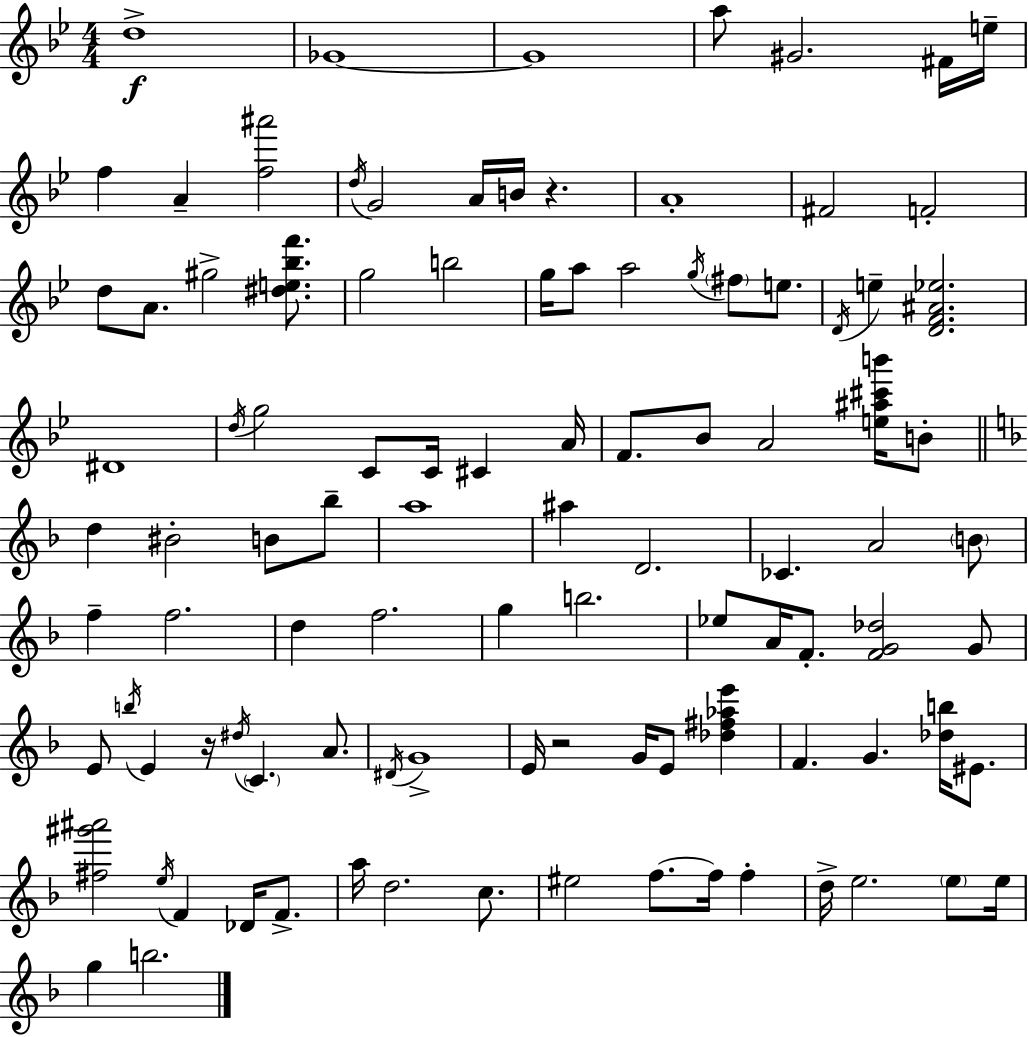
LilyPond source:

{
  \clef treble
  \numericTimeSignature
  \time 4/4
  \key bes \major
  d''1->\f | ges'1~ | ges'1 | a''8 gis'2. fis'16 e''16-- | \break f''4 a'4-- <f'' ais'''>2 | \acciaccatura { d''16 } g'2 a'16 b'16 r4. | a'1-. | fis'2 f'2-. | \break d''8 a'8. gis''2-> <dis'' e'' bes'' f'''>8. | g''2 b''2 | g''16 a''8 a''2 \acciaccatura { g''16 } \parenthesize fis''8 e''8. | \acciaccatura { d'16 } e''4-- <d' f' ais' ees''>2. | \break dis'1 | \acciaccatura { d''16 } g''2 c'8 c'16 cis'4 a'16 | f'8. bes'8 a'2 <e'' ais'' cis''' b'''>16 b'8-. | \bar "||" \break \key f \major d''4 bis'2-. b'8 bes''8-- | a''1 | ais''4 d'2. | ces'4. a'2 \parenthesize b'8 | \break f''4-- f''2. | d''4 f''2. | g''4 b''2. | ees''8 a'16 f'8.-. <f' g' des''>2 g'8 | \break e'8 \acciaccatura { b''16 } e'4 r16 \acciaccatura { dis''16 } \parenthesize c'4. a'8. | \acciaccatura { dis'16 } g'1-> | e'16 r2 g'16 e'8 <des'' fis'' aes'' e'''>4 | f'4. g'4. <des'' b''>16 eis'8. | \break <fis'' gis''' ais'''>2 \acciaccatura { e''16 } f'4 des'16 f'8.-> | a''16 d''2. c''8. | eis''2 f''8.~ f''16 f''4-. | d''16-> e''2. \parenthesize e''8 e''16 | \break g''4 b''2. | \bar "|."
}